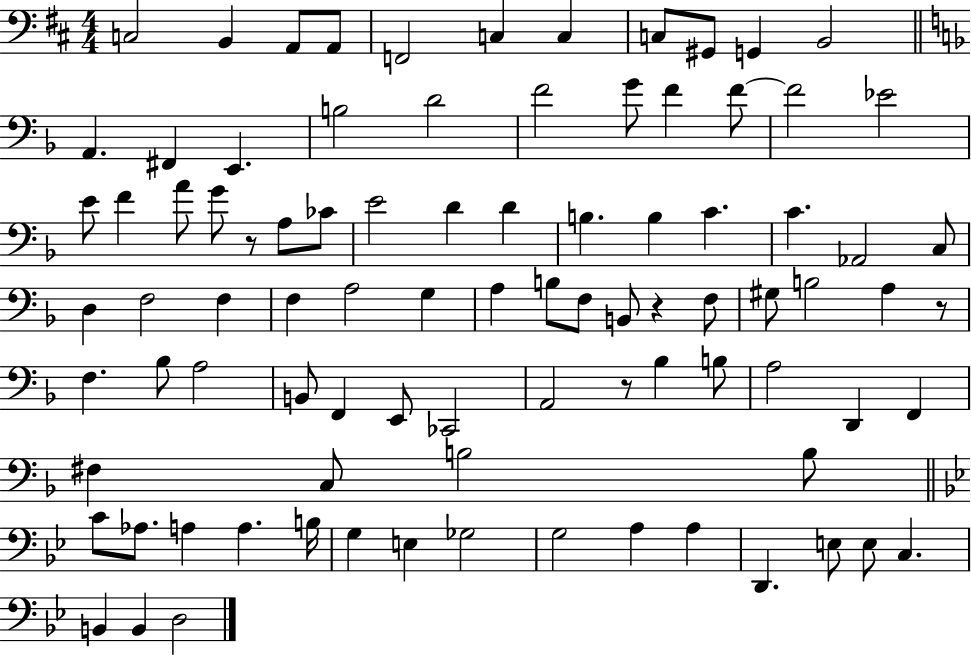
{
  \clef bass
  \numericTimeSignature
  \time 4/4
  \key d \major
  c2 b,4 a,8 a,8 | f,2 c4 c4 | c8 gis,8 g,4 b,2 | \bar "||" \break \key d \minor a,4. fis,4 e,4. | b2 d'2 | f'2 g'8 f'4 f'8~ | f'2 ees'2 | \break e'8 f'4 a'8 g'8 r8 a8 ces'8 | e'2 d'4 d'4 | b4. b4 c'4. | c'4. aes,2 c8 | \break d4 f2 f4 | f4 a2 g4 | a4 b8 f8 b,8 r4 f8 | gis8 b2 a4 r8 | \break f4. bes8 a2 | b,8 f,4 e,8 ces,2 | a,2 r8 bes4 b8 | a2 d,4 f,4 | \break fis4 c8 b2 b8 | \bar "||" \break \key g \minor c'8 aes8. a4 a4. b16 | g4 e4 ges2 | g2 a4 a4 | d,4. e8 e8 c4. | \break b,4 b,4 d2 | \bar "|."
}